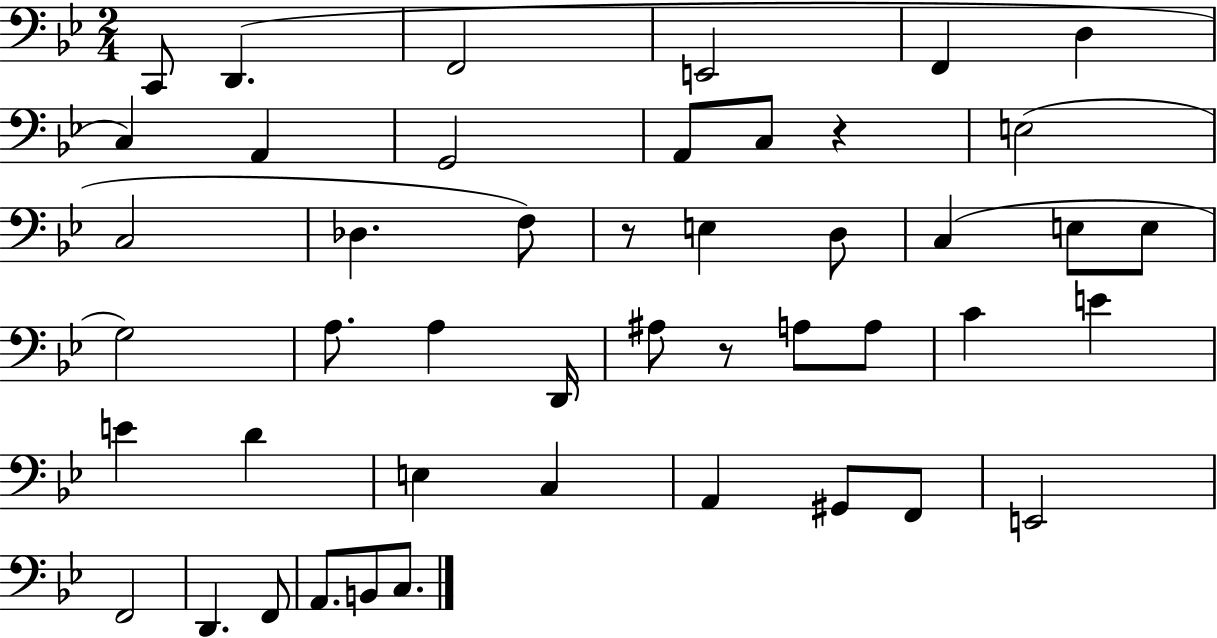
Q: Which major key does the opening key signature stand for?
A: Bb major